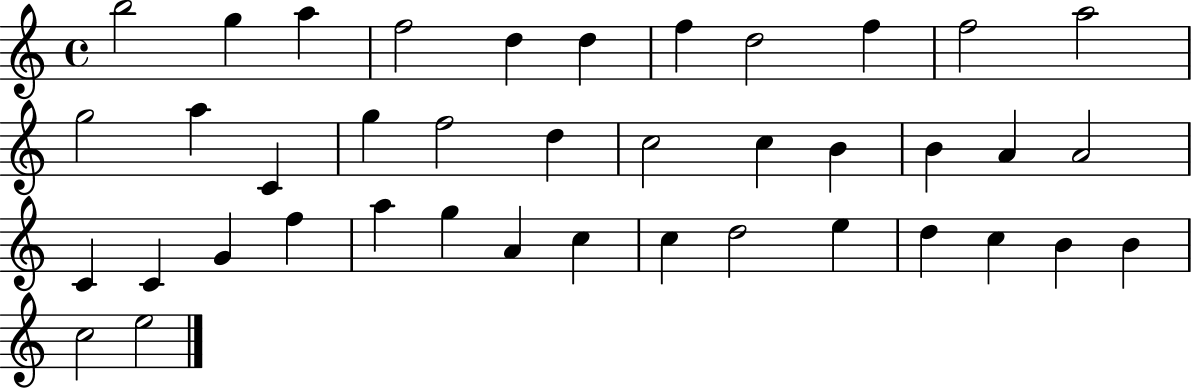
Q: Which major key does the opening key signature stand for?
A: C major